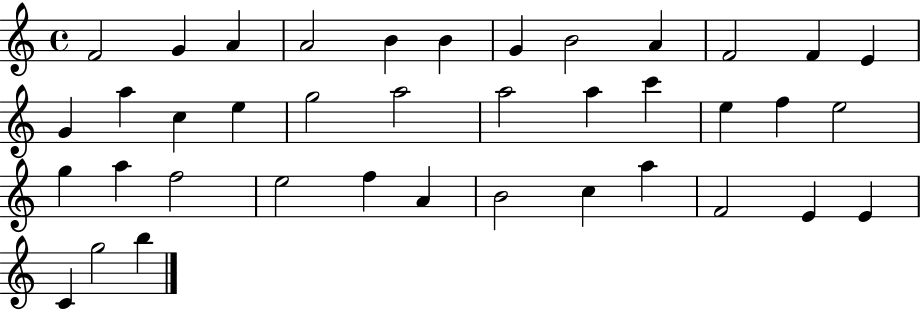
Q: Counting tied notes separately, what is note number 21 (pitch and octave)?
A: C6